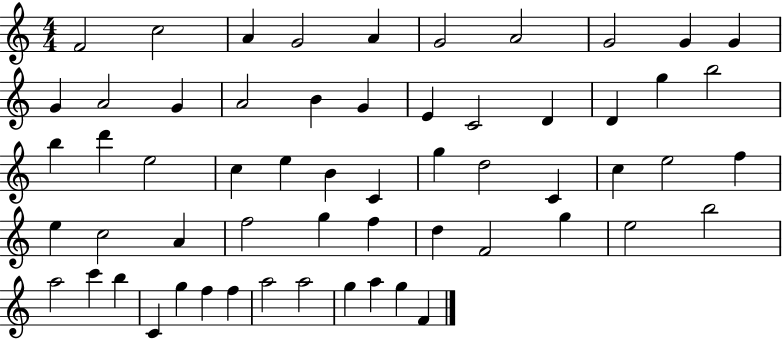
X:1
T:
M:4/4
L:1/8
K:C
F4 c4 | A2 G4 A2 | G4 A4 | G4 G2 G2 |
G2 A4 G2 | A4 B2 G2 | E2 C4 D2 | D2 g2 b4 |
b2 d'2 e4 | c2 e2 B2 C2 | g2 d4 C2 | c2 e4 f2 |
e2 c4 A2 | f4 g2 f2 | d2 F4 g2 | e4 b4 |
a4 c'2 b2 | C2 g2 f2 f2 | a4 a4 | g2 a2 g2 F2 |]